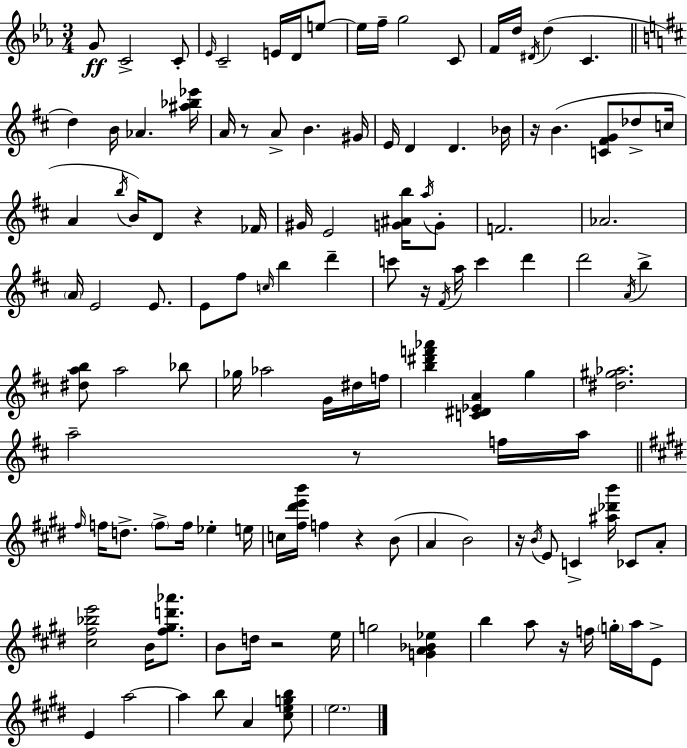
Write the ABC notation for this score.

X:1
T:
M:3/4
L:1/8
K:Eb
!ff!G !accent!C4 .C | {E/2} !tenuto!C4 =E/2 D/2 =e- | =e/2 !tenuto!f/2 g4 C | F/2 d/2 {/^D/2} (=d2 C3 ||
K:D
d2) B/2 _A3 [^a_b_e']/2 | A/2 z !accent!A B3 ^G/2 | E/2 D2 D3 _B/2 | z/2 (B3 [=CFG] !accent!_d =c/2 |
A2 {/b/2} B/2) D z2 _F/2 | ^G/2 E4 [=G^Ab]/2 {/=a/2} .=G | =F6 | _A6 |
A/2 E4 E3/2 | E f {=c/2} b2 !tenuto!d'2 | =c' z/2 {/F/2} a/2 =c'2 d'2 | d'4 {/A/2} !accent!b2 |
[^dab] a4 _b | _g/2 _a4 =G/2 ^d/2 =f/2 | [b^d'=f'_a']2 [=C^D_E=A]2 g2 | [^d^g_a]6 |
!tenuto!a4 z =f/2 a/2 ||
K:E
{f/2} =f/2 !accent!=d3/2 !accent!=f =f/2 ._e2 =e/2 | =c/2 [fd'e'b']/2 =f2 z2 (B | A2 B4) | z/2 {/B/2} E !accent!=C2 [^a_d'b']/2 _C .=A |
[cf_be']4 =B/2 [fg=d'_a']3/2 | B =d/2 z4 e/2 | =g4 [=GA_B_e]2 | b2 a z/2 =f/2 .=g/2 a/2 !accent!E |
E2 a4- | a2 b A2 [ce=gb] | e6 |]